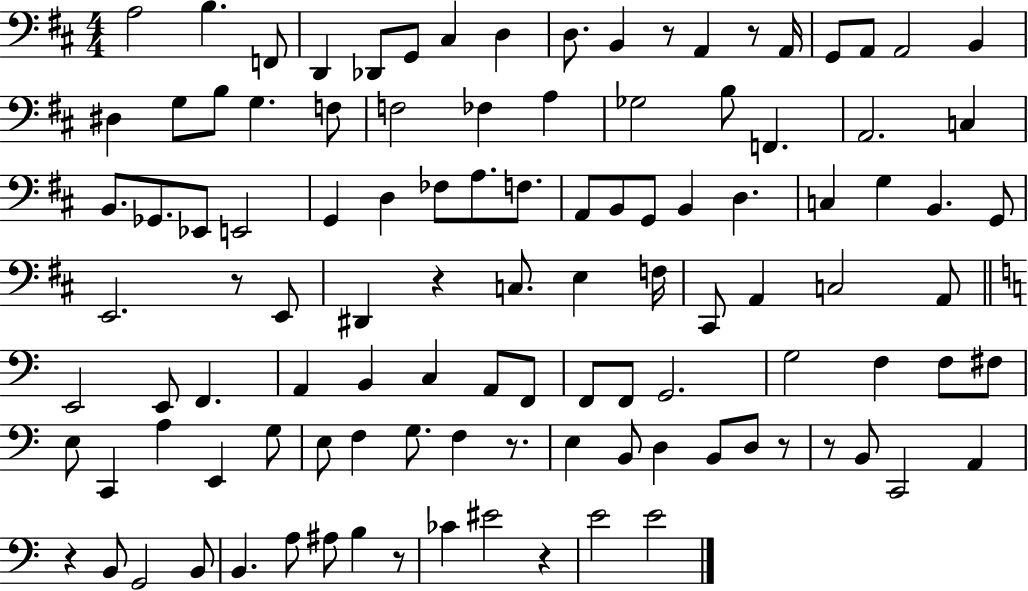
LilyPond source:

{
  \clef bass
  \numericTimeSignature
  \time 4/4
  \key d \major
  a2 b4. f,8 | d,4 des,8 g,8 cis4 d4 | d8. b,4 r8 a,4 r8 a,16 | g,8 a,8 a,2 b,4 | \break dis4 g8 b8 g4. f8 | f2 fes4 a4 | ges2 b8 f,4. | a,2. c4 | \break b,8. ges,8. ees,8 e,2 | g,4 d4 fes8 a8. f8. | a,8 b,8 g,8 b,4 d4. | c4 g4 b,4. g,8 | \break e,2. r8 e,8 | dis,4 r4 c8. e4 f16 | cis,8 a,4 c2 a,8 | \bar "||" \break \key c \major e,2 e,8 f,4. | a,4 b,4 c4 a,8 f,8 | f,8 f,8 g,2. | g2 f4 f8 fis8 | \break e8 c,4 a4 e,4 g8 | e8 f4 g8. f4 r8. | e4 b,8 d4 b,8 d8 r8 | r8 b,8 c,2 a,4 | \break r4 b,8 g,2 b,8 | b,4. a8 ais8 b4 r8 | ces'4 eis'2 r4 | e'2 e'2 | \break \bar "|."
}